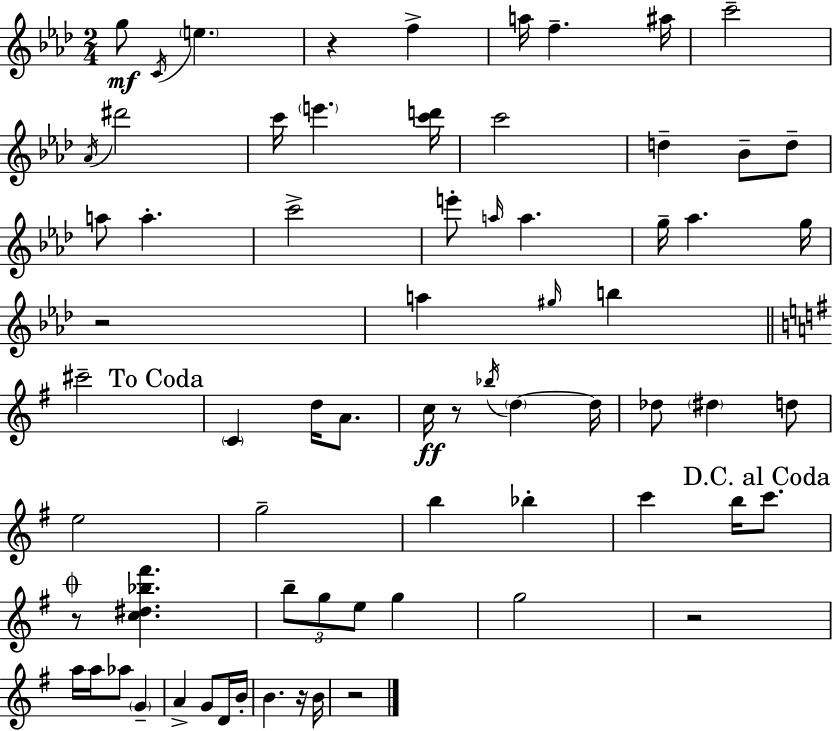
X:1
T:
M:2/4
L:1/8
K:Ab
!mf!g {/C/2} =e3 | z2 !accent!f2 | =a/2 !tenuto!f3 ^a/2 | !tenuto!c'4 |
{/A/2} ^d'4 | c'/2 =e'3 [c'=d']/2 | c'4 | !tenuto!=d2 !tenuto!B !tenuto!=d |
=a .=a3 | !accent!c'4 | .=e' {=a/2} =a3 | !tenuto!g/2 a3 g/2 |
z4 | =a2 {^g/2} =b2 ||
K:G
!tenuto!^c'4 "^To Coda"| C2 d/2 A3/2 | !ff!c/2 z {/_b/2} d2- d/2 | _d ^d2 =d |
e4 | !tenuto!g4 | b2 ._b2 | c'2 b/2 c'3/2 "^D.C. al Coda"|
!coda!z [c^d_bf']3 | (3!tenuto!b g e g2 | g4 | z4 |
a/2 a/2 _a !tenuto!G2 | !accent!A2 G D/2 .B/2 | B3 z/2 B/2 | z4 |]